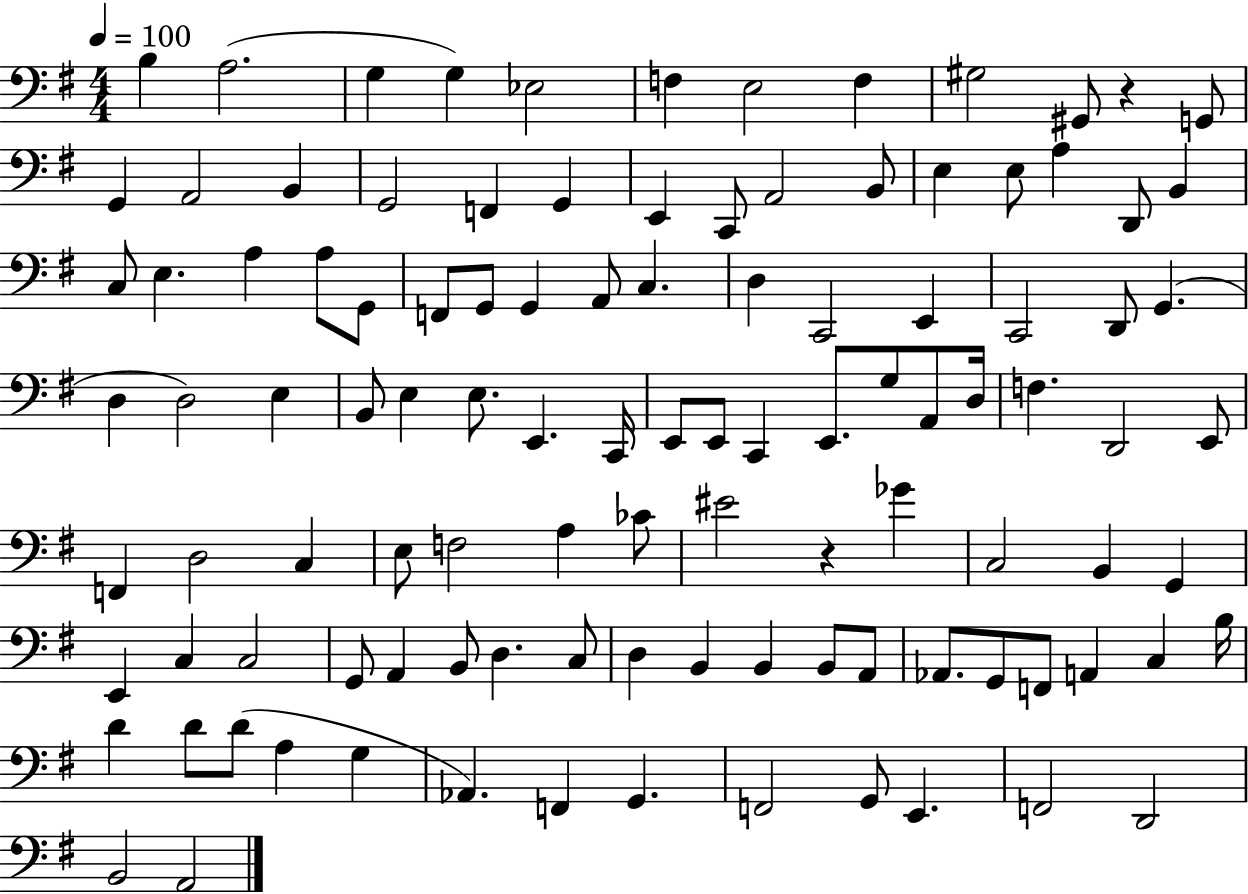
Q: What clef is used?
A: bass